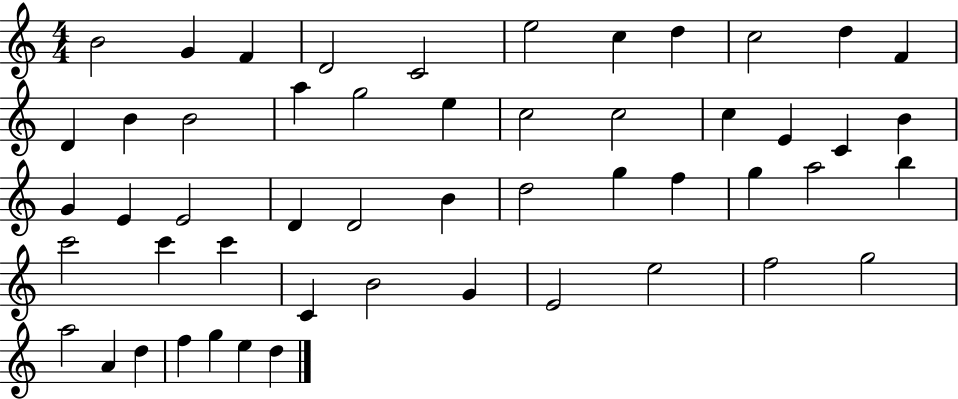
B4/h G4/q F4/q D4/h C4/h E5/h C5/q D5/q C5/h D5/q F4/q D4/q B4/q B4/h A5/q G5/h E5/q C5/h C5/h C5/q E4/q C4/q B4/q G4/q E4/q E4/h D4/q D4/h B4/q D5/h G5/q F5/q G5/q A5/h B5/q C6/h C6/q C6/q C4/q B4/h G4/q E4/h E5/h F5/h G5/h A5/h A4/q D5/q F5/q G5/q E5/q D5/q